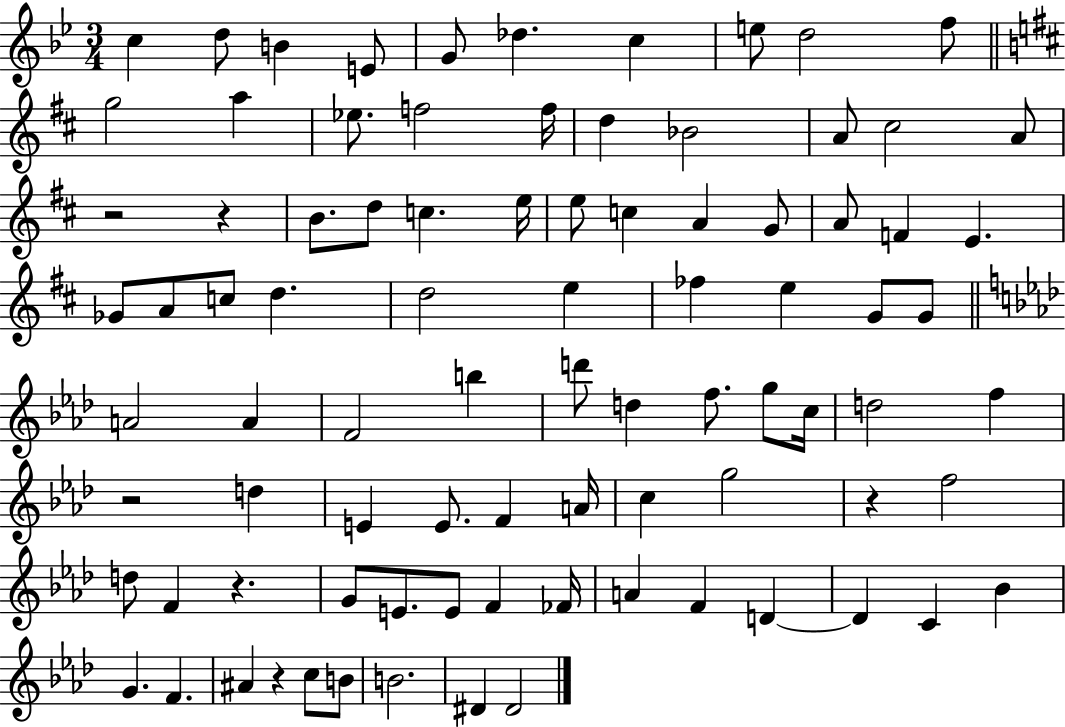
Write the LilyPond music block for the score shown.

{
  \clef treble
  \numericTimeSignature
  \time 3/4
  \key bes \major
  c''4 d''8 b'4 e'8 | g'8 des''4. c''4 | e''8 d''2 f''8 | \bar "||" \break \key d \major g''2 a''4 | ees''8. f''2 f''16 | d''4 bes'2 | a'8 cis''2 a'8 | \break r2 r4 | b'8. d''8 c''4. e''16 | e''8 c''4 a'4 g'8 | a'8 f'4 e'4. | \break ges'8 a'8 c''8 d''4. | d''2 e''4 | fes''4 e''4 g'8 g'8 | \bar "||" \break \key f \minor a'2 a'4 | f'2 b''4 | d'''8 d''4 f''8. g''8 c''16 | d''2 f''4 | \break r2 d''4 | e'4 e'8. f'4 a'16 | c''4 g''2 | r4 f''2 | \break d''8 f'4 r4. | g'8 e'8. e'8 f'4 fes'16 | a'4 f'4 d'4~ | d'4 c'4 bes'4 | \break g'4. f'4. | ais'4 r4 c''8 b'8 | b'2. | dis'4 dis'2 | \break \bar "|."
}